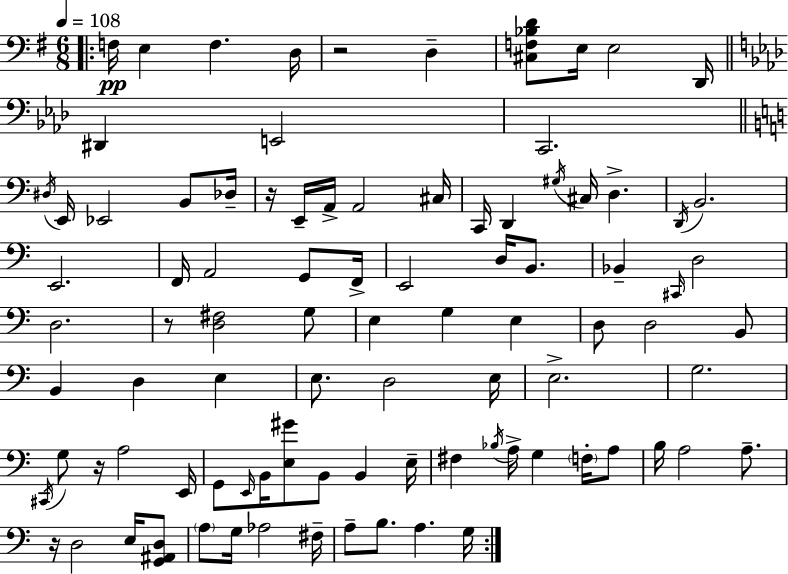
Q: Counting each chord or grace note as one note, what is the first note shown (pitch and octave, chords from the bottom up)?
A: F3